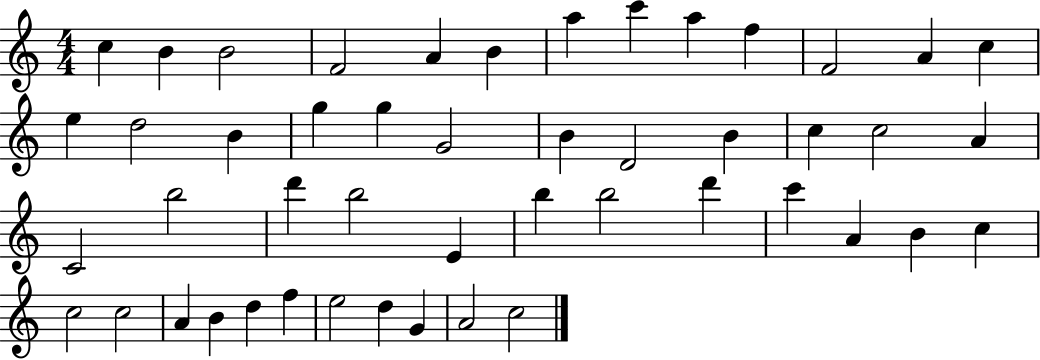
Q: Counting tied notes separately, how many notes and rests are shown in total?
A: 48